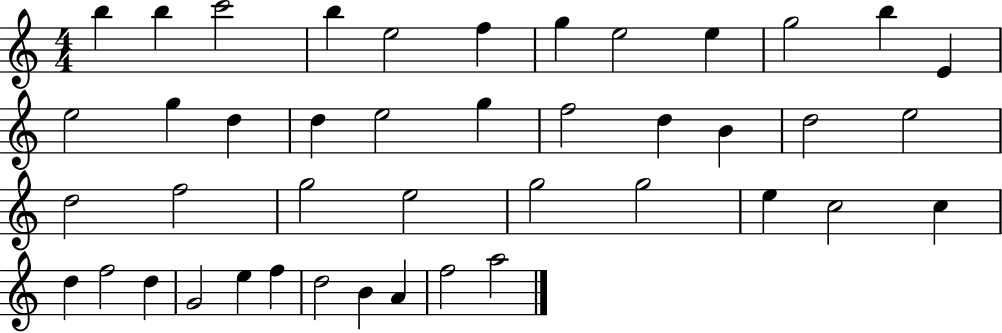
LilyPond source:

{
  \clef treble
  \numericTimeSignature
  \time 4/4
  \key c \major
  b''4 b''4 c'''2 | b''4 e''2 f''4 | g''4 e''2 e''4 | g''2 b''4 e'4 | \break e''2 g''4 d''4 | d''4 e''2 g''4 | f''2 d''4 b'4 | d''2 e''2 | \break d''2 f''2 | g''2 e''2 | g''2 g''2 | e''4 c''2 c''4 | \break d''4 f''2 d''4 | g'2 e''4 f''4 | d''2 b'4 a'4 | f''2 a''2 | \break \bar "|."
}